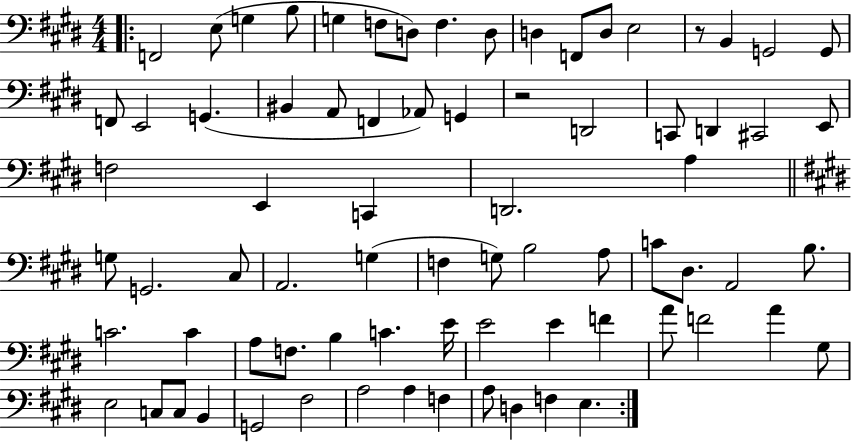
{
  \clef bass
  \numericTimeSignature
  \time 4/4
  \key e \major
  \repeat volta 2 { \bar ".|:" f,2 e8( g4 b8 | g4 f8 d8) f4. d8 | d4 f,8 d8 e2 | r8 b,4 g,2 g,8 | \break f,8 e,2 g,4.( | bis,4 a,8 f,4 aes,8) g,4 | r2 d,2 | c,8 d,4 cis,2 e,8 | \break f2 e,4 c,4 | d,2. a4 | \bar "||" \break \key e \major g8 g,2. cis8 | a,2. g4( | f4 g8) b2 a8 | c'8 dis8. a,2 b8. | \break c'2. c'4 | a8 f8. b4 c'4. e'16 | e'2 e'4 f'4 | a'8 f'2 a'4 gis8 | \break e2 c8 c8 b,4 | g,2 fis2 | a2 a4 f4 | a8 d4 f4 e4. | \break }
}